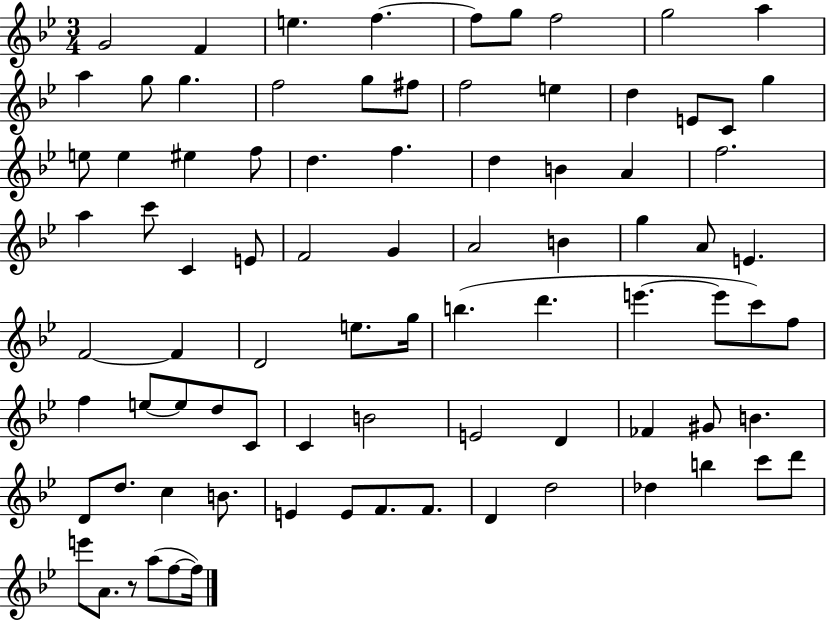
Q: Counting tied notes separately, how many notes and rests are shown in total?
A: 85